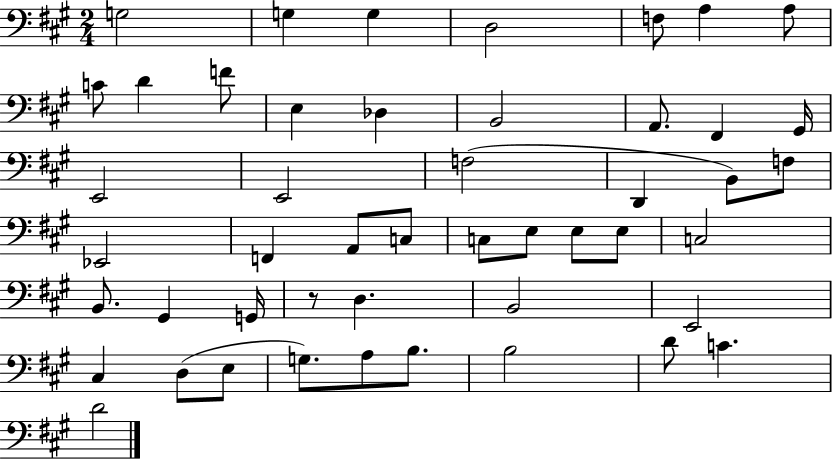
X:1
T:
M:2/4
L:1/8
K:A clef=bass
=G,4 | =G,2 =G,2 | D,4 | =F, A,2 A, |
=C D2 =F | E,2 _D,2 | B,,4 | A,,3/2 F,,2 G,,/2 |
E,,4 | E,,4 | (=F,4 | D,,2 B,,) =F, |
_E,,4 | =F,,2 A,, =C, | =C, E, E, E, | =C,4 |
B,,3/2 G,,2 =G,,/2 | z D,3 | B,,4 | E,,4 |
C,2 (D, E, | =G,3/2) A, B,3/2 | B,4 | D =C3 |
D4 |]